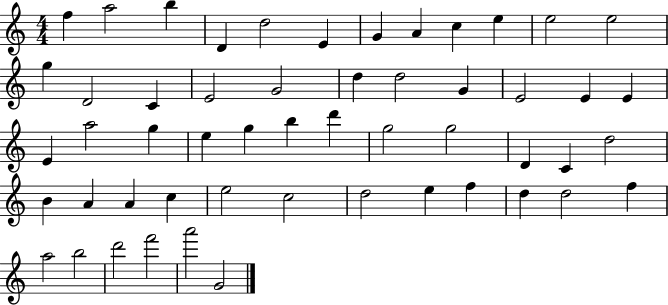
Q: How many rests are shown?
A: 0